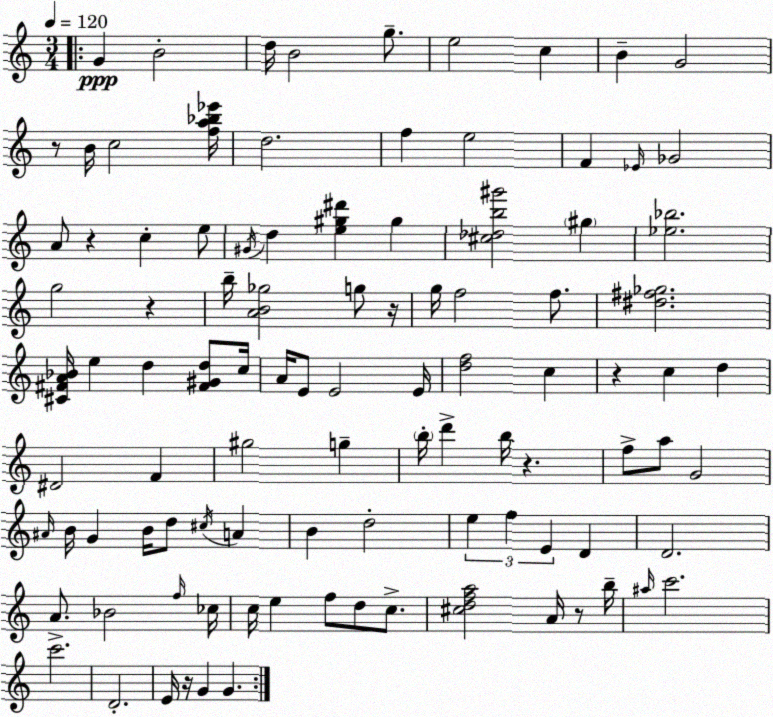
X:1
T:
M:3/4
L:1/8
Q:1/4=120
K:C
|: !ppp!G2 .B4 | d/2 B4 !tenuto!g3/2 | e4 c2 | !tenuto!B2 G4 |
z B/2 c4 [fa_b_e']/2 | d6 | f2 e4 | F2 {_E/2} _G4 |
A z2 .c2 e | {/^G/2} d2 [e^g^d']2 ^g2 | [^c_db^g']4 ^g2 | [_e_b]6 |
g4 z2 | !tenuto!b/2 [AB_g]4 =g z/2 | g/2 f4 f3/2 | [^d^f_g]6 |
[^C^FA_B]/2 e2 d2 [^F^Gd] =c/2 | A/2 E E4 E/2 | [df]4 c2 | z2 c2 d2 |
^D4 F2 | ^g4 !tenuto!=g2 | .b/2 !accent!d'2 b/2 z3 | !accent!f a G4 |
{^A/2} B/2 G2 B/2 d {/^c/2} =A2 | B2 .d4 | (3e2 f2 E2 D2 | D6 |
!accent!A3/2 _B4 {f/2} _c/2 | c/2 e2 f d !accent!c3/2 | [^cdfa]4 A/2 z !tenuto!b/2 | {^a/2} c'6 |
c'6 | .D6 | E/2 z/2 G2 G3 :|